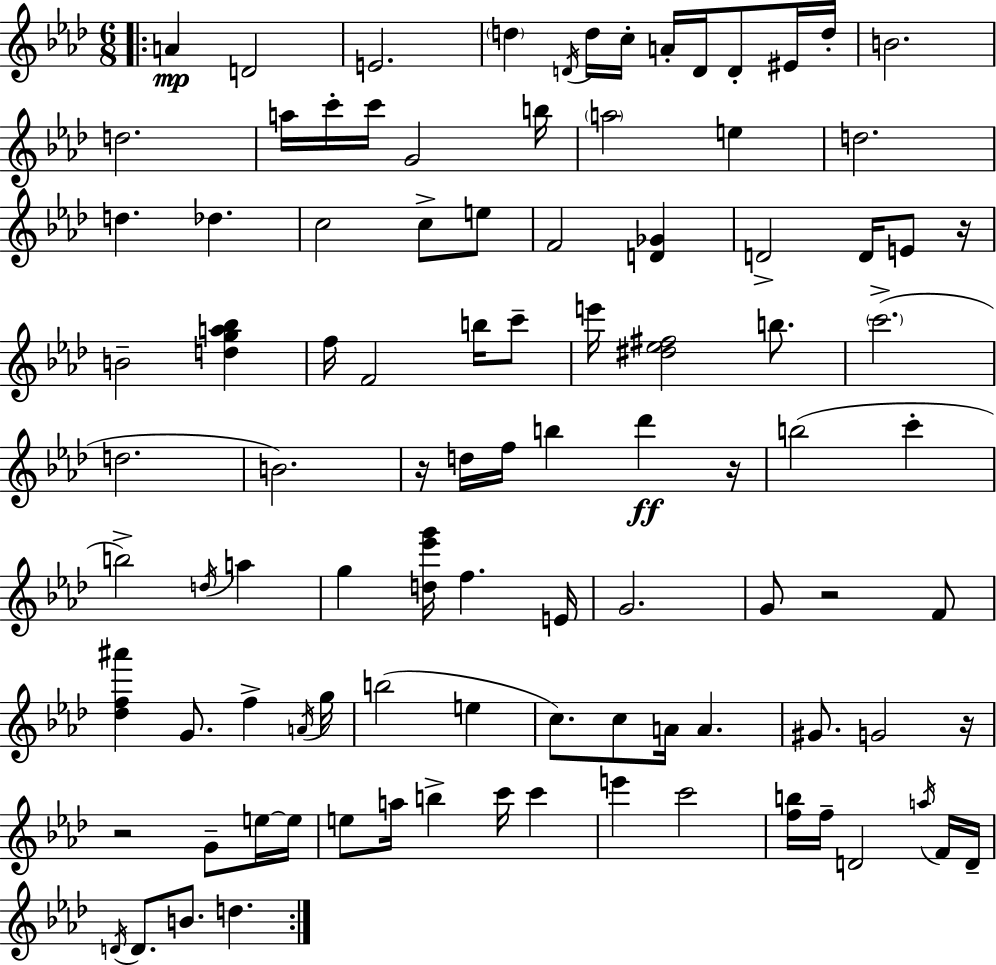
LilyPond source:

{
  \clef treble
  \numericTimeSignature
  \time 6/8
  \key f \minor
  \repeat volta 2 { \bar ".|:" a'4\mp d'2 | e'2. | \parenthesize d''4 \acciaccatura { d'16 } d''16 c''16-. a'16-. d'16 d'8-. eis'16 d''16-. | b'2. | \break d''2. | a''16 c'''16-. c'''16 g'2 b''16 | \parenthesize a''2 e''4 | d''2. | \break d''4. des''4. | c''2 c''8-> e''8 | f'2 <d' ges'>4 | d'2-> d'16 e'8 r16 | \break b'2-- <d'' g'' a'' bes''>4 | f''16 f'2 b''16 c'''8-- | e'''16 <dis'' ees'' fis''>2 b''8. | \parenthesize c'''2.->( | \break d''2. | b'2.) | r16 d''16 f''16 b''4 des'''4\ff r16 | b''2( c'''4-. | \break b''2->) \acciaccatura { d''16 } a''4 | g''4 <d'' ees''' g'''>16 f''4. e'16 | g'2. | g'8 r2 f'8 | \break <des'' f'' ais'''>4 g'8. f''4-> \acciaccatura { a'16 } g''16 | b''2( e''4 | c''8.) c''8 a'16 a'4. | gis'8. g'2 r16 | \break r2 g'8-- e''16~ e''16 | e''8 a''16 b''4-> c'''16 c'''4 | e'''4 c'''2 | <f'' b''>16 f''16-- d'2 \acciaccatura { a''16 } f'16 d'16-- | \break \acciaccatura { d'16 } d'8. b'8. d''4. | }
}